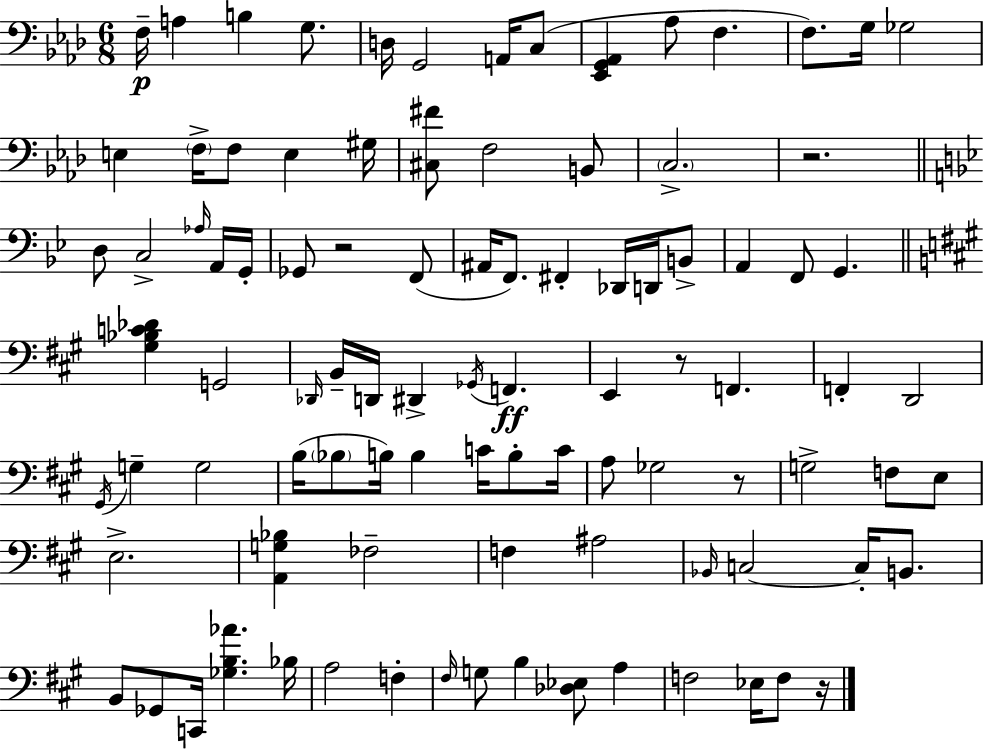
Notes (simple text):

F3/s A3/q B3/q G3/e. D3/s G2/h A2/s C3/e [Eb2,G2,Ab2]/q Ab3/e F3/q. F3/e. G3/s Gb3/h E3/q F3/s F3/e E3/q G#3/s [C#3,F#4]/e F3/h B2/e C3/h. R/h. D3/e C3/h {Ab3/s} A2/s G2/s Gb2/e R/h F2/e A#2/s F2/e. F#2/q Db2/s D2/s B2/e A2/q F2/e G2/q. [G#3,Bb3,C4,Db4]/q G2/h {Db2/s} B2/s D2/s D#2/q {Gb2/s} F2/q. E2/q R/e F2/q. F2/q D2/h {G#2/s} G3/q G3/h B3/s Bb3/e B3/s B3/q C4/s B3/e C4/s A3/e Gb3/h R/e G3/h F3/e E3/e E3/h. [A2,G3,Bb3]/q Fb3/h F3/q A#3/h {Bb2/s} C3/h C3/s B2/e. B2/e Gb2/e C2/s [Gb3,B3,Ab4]/q. Bb3/s A3/h F3/q {F#3/s} G3/e B3/q [Db3,Eb3]/e A3/q F3/h Eb3/s F3/e R/s